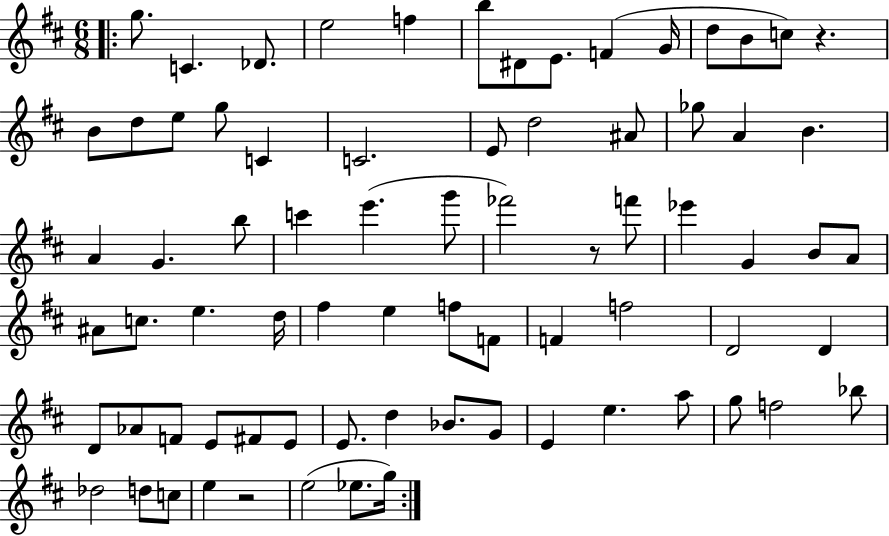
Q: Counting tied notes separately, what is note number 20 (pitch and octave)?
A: E4